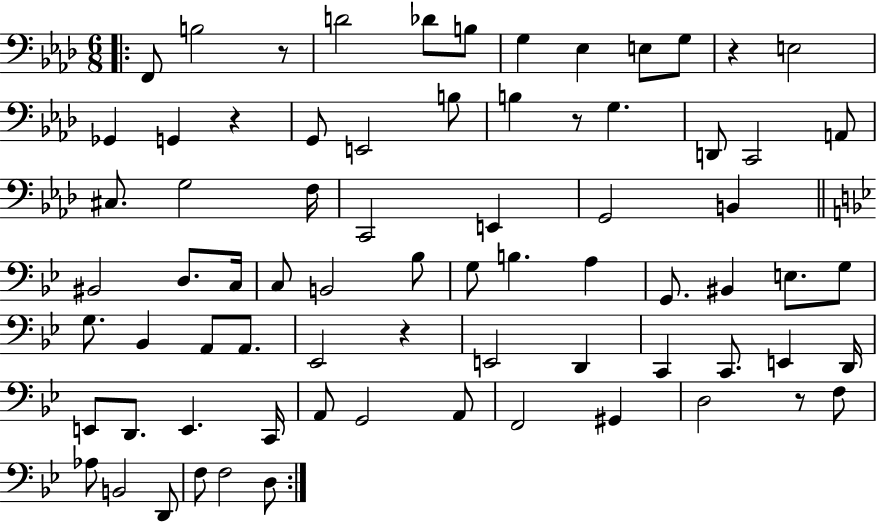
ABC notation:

X:1
T:
M:6/8
L:1/8
K:Ab clef=bass
|: F,, =B,4 z | =D4 _D =B, | G,2 E,2 =E, G, | z2 =E,4 |
_G,,2 =G,,2 z2 | G,, =E,,4 =B, | =B,2 z G,3 | =D,, C,,4 =A,, |
^C,3/2 G,4 F,/2 | C,,4 =E,,2 | G,,4 =B,,2 ||
K:Bb clef=bass
^B,,4 D,3/2 C,/2 | C, =B,,4 _B, | G, =B,3 A,2 | G,,3/2 ^B,,2 =E,3/2 G, |
G,3/2 B,,2 A,, A,,3/2 | E,,4 z2 | =E,,4 D,,2 | C,,2 C,,3/2 =E,,2 D,,/2 |
=E,, D,,3/2 =E,,3 C,,/2 | A,, G,,4 A,, | F,,4 ^G,,2 | D,4 z F, |
_A, =B,,4 D,, | F, F,4 D, :|